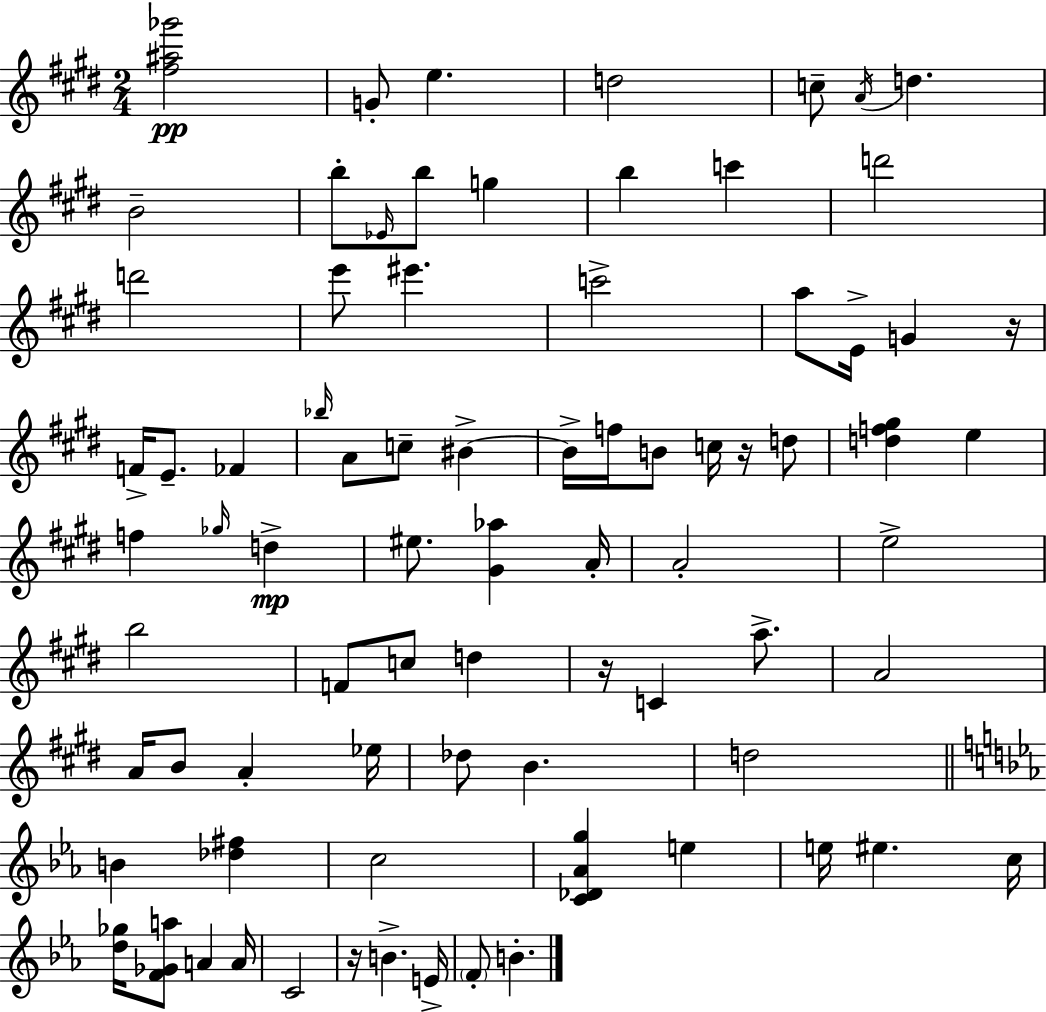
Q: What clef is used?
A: treble